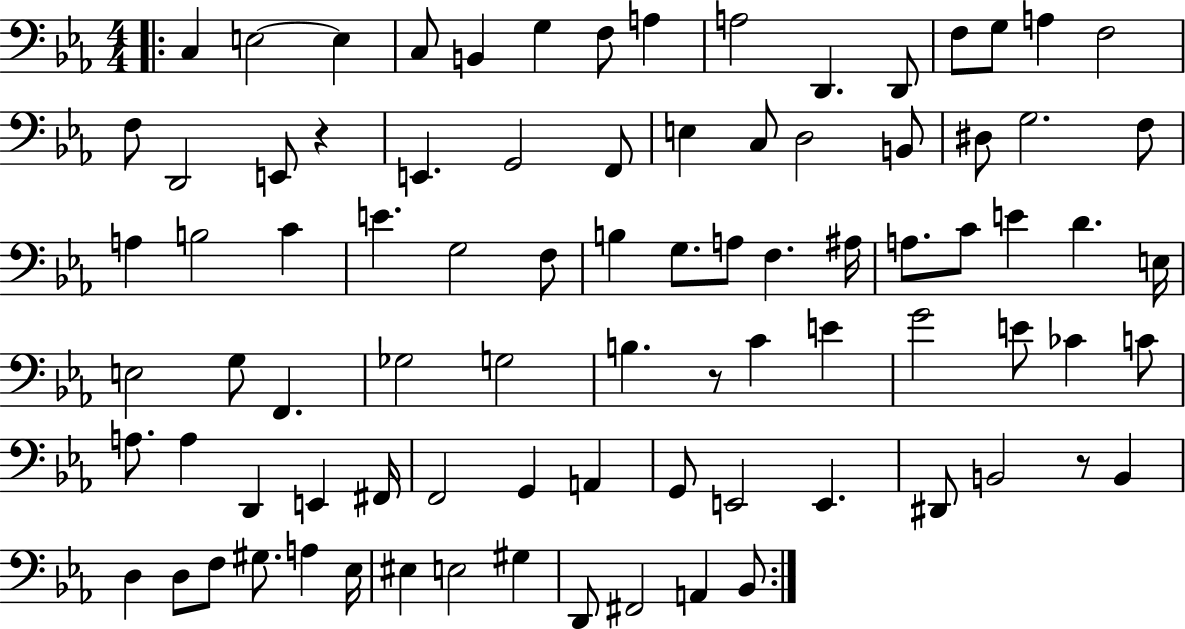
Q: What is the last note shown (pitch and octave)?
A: Bb2